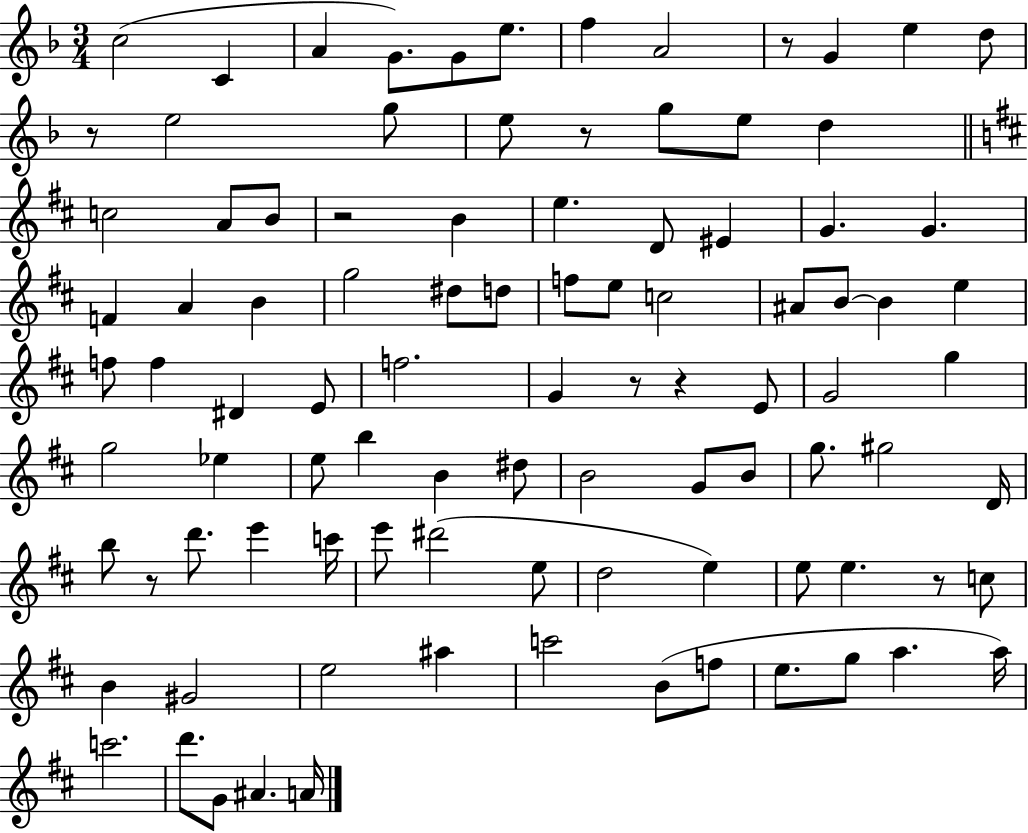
C5/h C4/q A4/q G4/e. G4/e E5/e. F5/q A4/h R/e G4/q E5/q D5/e R/e E5/h G5/e E5/e R/e G5/e E5/e D5/q C5/h A4/e B4/e R/h B4/q E5/q. D4/e E#4/q G4/q. G4/q. F4/q A4/q B4/q G5/h D#5/e D5/e F5/e E5/e C5/h A#4/e B4/e B4/q E5/q F5/e F5/q D#4/q E4/e F5/h. G4/q R/e R/q E4/e G4/h G5/q G5/h Eb5/q E5/e B5/q B4/q D#5/e B4/h G4/e B4/e G5/e. G#5/h D4/s B5/e R/e D6/e. E6/q C6/s E6/e D#6/h E5/e D5/h E5/q E5/e E5/q. R/e C5/e B4/q G#4/h E5/h A#5/q C6/h B4/e F5/e E5/e. G5/e A5/q. A5/s C6/h. D6/e. G4/e A#4/q. A4/s